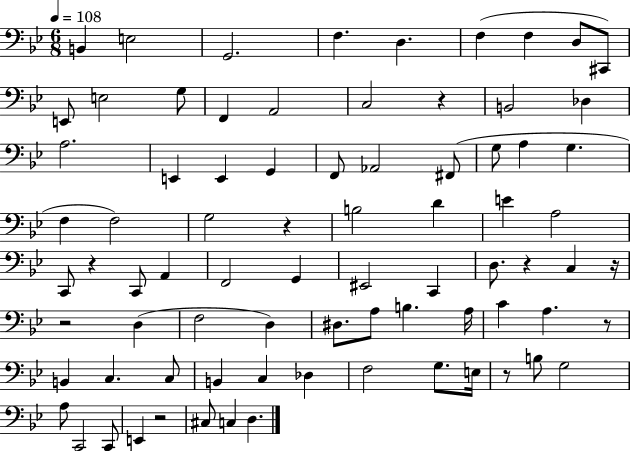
X:1
T:
M:6/8
L:1/8
Q:1/4=108
K:Bb clef=bass
=B,,2 =E,4 | G,,6 | F,3 D,3 | (F,2 F,2 D, ^C,,) |
=E,, =E,4 G, | F,,2 A,,4 | C,4 z2 | =B,,4 _D,2 |
A,6 | =E,,2 =E,,2 G,,2 | F,, _A,,4 (^F,, | G, A,2 G,3 |
F,2 F,4) | G,4 z2 | =B,4 D2 | =E2 A,4 |
C,, z2 C,, A,,2 | F,,4 G,,2 | ^E,,4 C,,2 | D,3/2 z2 C,2 z/2 |
z4 (D,2 | F,4 D,2) | ^D,3/2 A, =B,3 A,/2 | C2 A,3 z |
=B,,2 C,3 C, | =B,,2 C,2 _D,2 | F,4 G,3/2 =E,/2 | z =B, G,4 |
A, C,,4 C,, | =E,,2 z4 | ^C, =C,2 D,3 |]